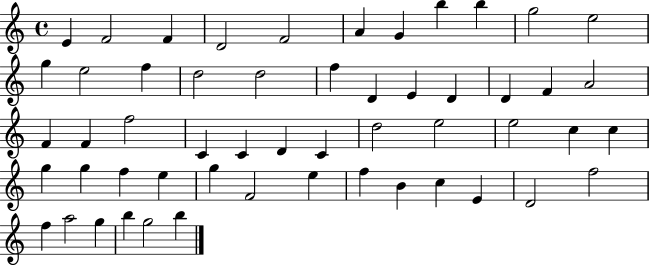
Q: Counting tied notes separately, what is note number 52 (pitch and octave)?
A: B5